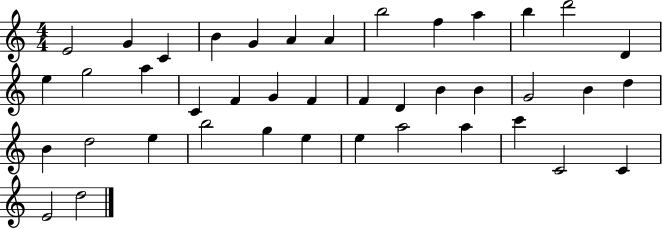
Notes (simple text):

E4/h G4/q C4/q B4/q G4/q A4/q A4/q B5/h F5/q A5/q B5/q D6/h D4/q E5/q G5/h A5/q C4/q F4/q G4/q F4/q F4/q D4/q B4/q B4/q G4/h B4/q D5/q B4/q D5/h E5/q B5/h G5/q E5/q E5/q A5/h A5/q C6/q C4/h C4/q E4/h D5/h